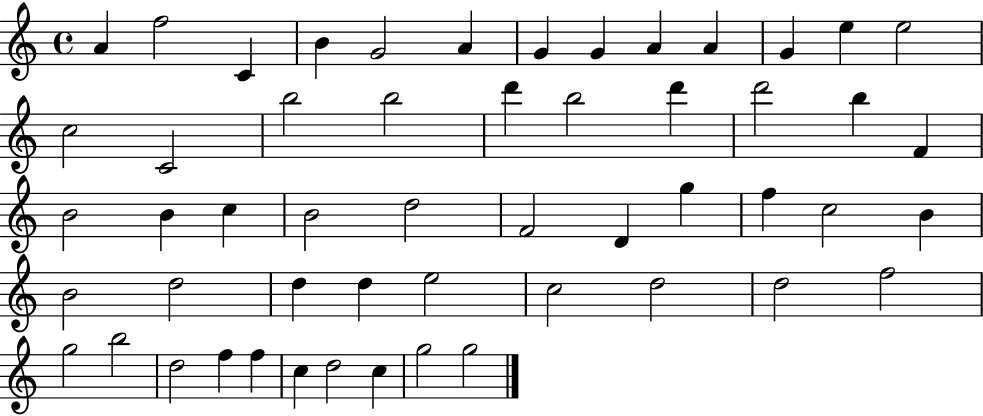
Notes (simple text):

A4/q F5/h C4/q B4/q G4/h A4/q G4/q G4/q A4/q A4/q G4/q E5/q E5/h C5/h C4/h B5/h B5/h D6/q B5/h D6/q D6/h B5/q F4/q B4/h B4/q C5/q B4/h D5/h F4/h D4/q G5/q F5/q C5/h B4/q B4/h D5/h D5/q D5/q E5/h C5/h D5/h D5/h F5/h G5/h B5/h D5/h F5/q F5/q C5/q D5/h C5/q G5/h G5/h